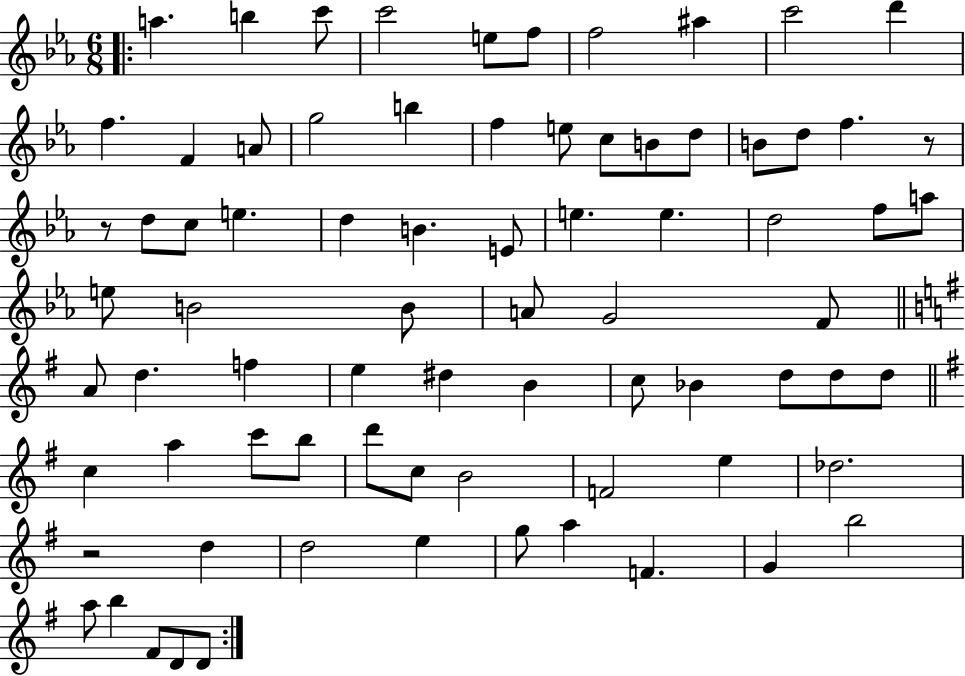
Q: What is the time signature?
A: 6/8